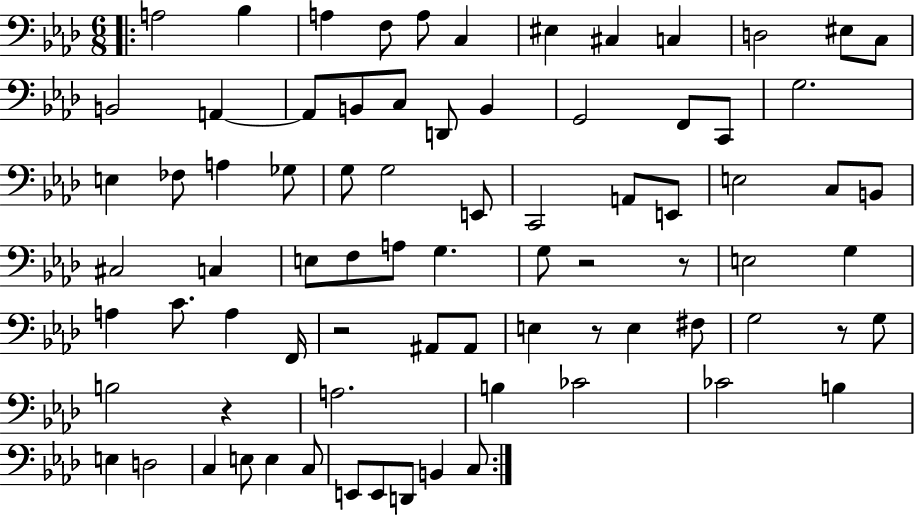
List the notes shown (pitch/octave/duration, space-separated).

A3/h Bb3/q A3/q F3/e A3/e C3/q E#3/q C#3/q C3/q D3/h E#3/e C3/e B2/h A2/q A2/e B2/e C3/e D2/e B2/q G2/h F2/e C2/e G3/h. E3/q Fb3/e A3/q Gb3/e G3/e G3/h E2/e C2/h A2/e E2/e E3/h C3/e B2/e C#3/h C3/q E3/e F3/e A3/e G3/q. G3/e R/h R/e E3/h G3/q A3/q C4/e. A3/q F2/s R/h A#2/e A#2/e E3/q R/e E3/q F#3/e G3/h R/e G3/e B3/h R/q A3/h. B3/q Cb4/h Cb4/h B3/q E3/q D3/h C3/q E3/e E3/q C3/e E2/e E2/e D2/e B2/q C3/e